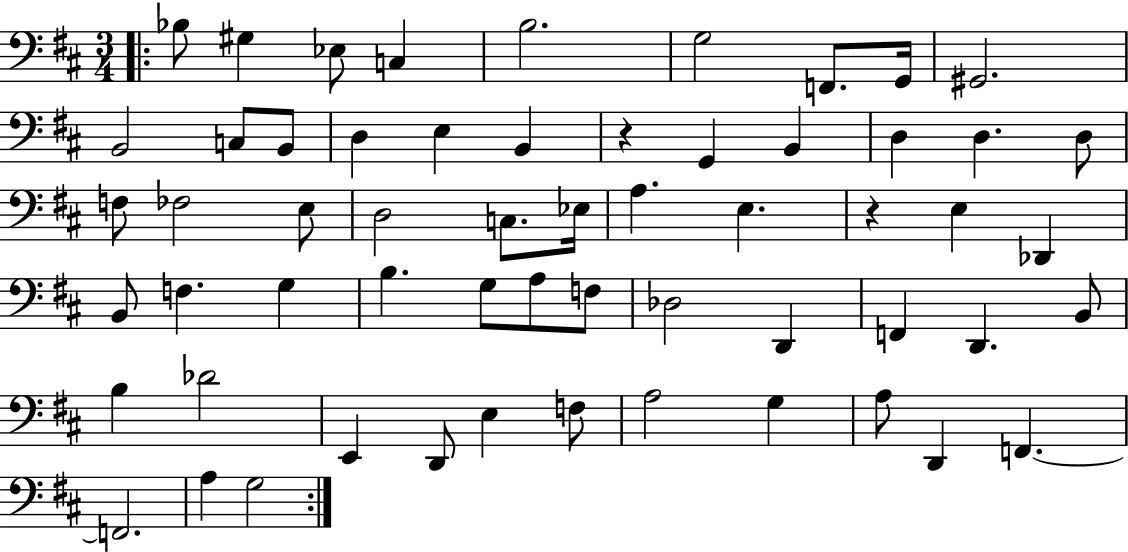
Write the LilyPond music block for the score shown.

{
  \clef bass
  \numericTimeSignature
  \time 3/4
  \key d \major
  \repeat volta 2 { \bar ".|:" bes8 gis4 ees8 c4 | b2. | g2 f,8. g,16 | gis,2. | \break b,2 c8 b,8 | d4 e4 b,4 | r4 g,4 b,4 | d4 d4. d8 | \break f8 fes2 e8 | d2 c8. ees16 | a4. e4. | r4 e4 des,4 | \break b,8 f4. g4 | b4. g8 a8 f8 | des2 d,4 | f,4 d,4. b,8 | \break b4 des'2 | e,4 d,8 e4 f8 | a2 g4 | a8 d,4 f,4.~ | \break f,2. | a4 g2 | }
}